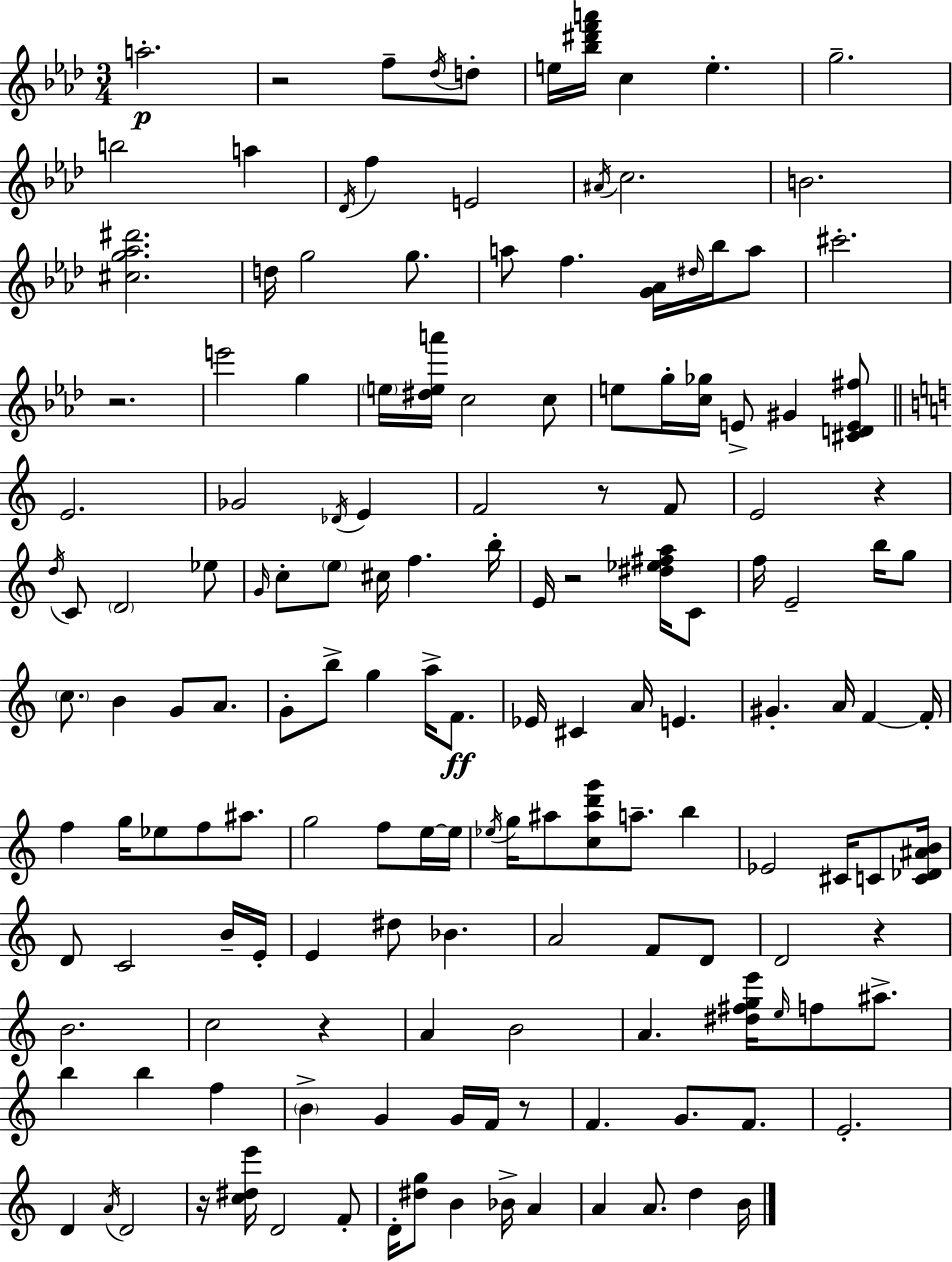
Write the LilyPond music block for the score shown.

{
  \clef treble
  \numericTimeSignature
  \time 3/4
  \key f \minor
  a''2.-.\p | r2 f''8-- \acciaccatura { des''16 } d''8-. | e''16 <bes'' dis''' f''' a'''>16 c''4 e''4.-. | g''2.-- | \break b''2 a''4 | \acciaccatura { des'16 } f''4 e'2 | \acciaccatura { ais'16 } c''2. | b'2. | \break <cis'' g'' aes'' dis'''>2. | d''16 g''2 g''8. | a''8 f''4. <g' aes'>16 \grace { dis''16 } bes''16 a''8 | cis'''2.-. | \break r2. | e'''2 g''4 | \parenthesize e''16 <dis'' e'' a'''>16 c''2 c''8 | e''8 g''16-. <c'' ges''>16 e'8-> gis'4 <cis' d' e' fis''>8 | \break \bar "||" \break \key c \major e'2. | ges'2 \acciaccatura { des'16 } e'4 | f'2 r8 f'8 | e'2 r4 | \break \acciaccatura { d''16 } c'8 \parenthesize d'2 ees''8 | \grace { g'16 } c''8-. \parenthesize e''8 cis''16 f''4. b''16-. | e'16 r2 <dis'' ees'' fis'' a''>16 c'8 | f''16 e'2-- b''16 g''8 | \break \parenthesize c''8. b'4 g'8 a'8. | g'8-. b''8-> g''4 a''16-> f'8.\ff | ees'16 cis'4 a'16 e'4. | gis'4.-. a'16 f'4~ f'16-. | \break f''4 g''16 ees''8 f''8 ais''8. | g''2 f''8 e''16~ e''16 | \acciaccatura { ees''16 } g''16 ais''8 <c'' ais'' d''' g'''>8 a''8.-- b''4 | ees'2 cis'16 c'8 <c' des' ais' b'>16 | \break d'8 c'2 b'16-- e'16-. | e'4 dis''8 bes'4. | a'2 f'8 d'8 | d'2 r4 | \break b'2. | c''2 r4 | a'4 b'2 | a'4. <dis'' fis'' g'' e'''>16 \grace { e''16 } f''8 ais''8.-> | \break b''4 b''4 f''4 | \parenthesize b'4-> g'4 g'16 f'16 r8 | f'4. g'8. f'8. | e'2.-. | \break d'4 \acciaccatura { a'16 } d'2 | r16 <c'' dis'' e'''>16 d'2 f'8-. | d'16-. <dis'' g''>8 b'4 bes'16-> a'4 | a'4 a'8. d''4 b'16 | \break \bar "|."
}